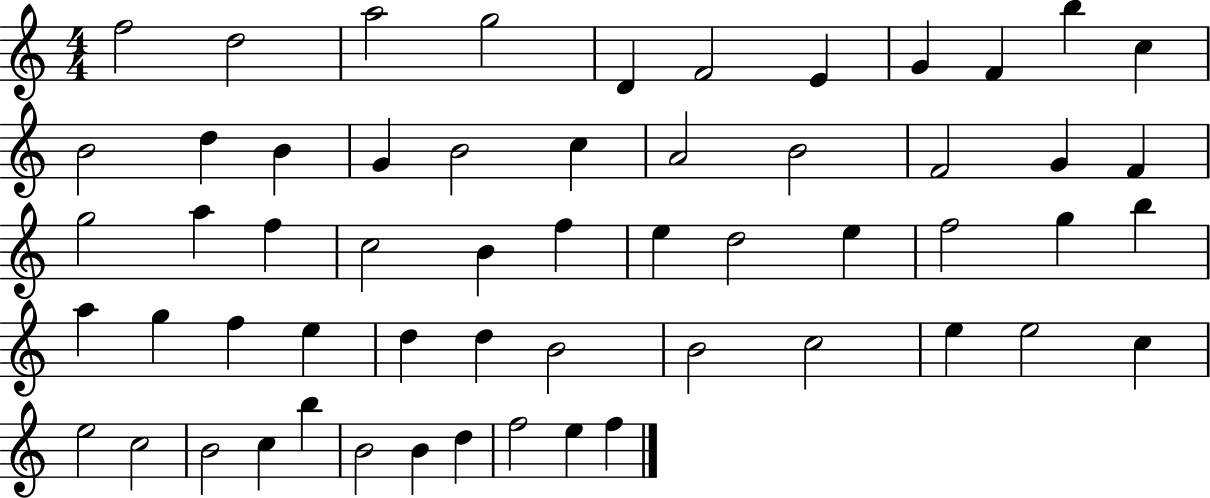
X:1
T:
M:4/4
L:1/8
K:C
f4 d4 | a4 g4 | D2 F4 E2 | G2 F2 b2 c2 |
B4 d2 B2 | G2 B4 c2 | A4 B4 | F4 G2 F2 |
g4 a2 f2 | c4 B2 f2 | e2 d4 e2 | f4 g2 b2 |
a2 g2 f2 e2 | d2 d2 B4 | B4 c4 | e2 e4 c2 |
e4 c4 | B4 c2 b2 | B4 B2 d2 | f4 e2 f2 |]